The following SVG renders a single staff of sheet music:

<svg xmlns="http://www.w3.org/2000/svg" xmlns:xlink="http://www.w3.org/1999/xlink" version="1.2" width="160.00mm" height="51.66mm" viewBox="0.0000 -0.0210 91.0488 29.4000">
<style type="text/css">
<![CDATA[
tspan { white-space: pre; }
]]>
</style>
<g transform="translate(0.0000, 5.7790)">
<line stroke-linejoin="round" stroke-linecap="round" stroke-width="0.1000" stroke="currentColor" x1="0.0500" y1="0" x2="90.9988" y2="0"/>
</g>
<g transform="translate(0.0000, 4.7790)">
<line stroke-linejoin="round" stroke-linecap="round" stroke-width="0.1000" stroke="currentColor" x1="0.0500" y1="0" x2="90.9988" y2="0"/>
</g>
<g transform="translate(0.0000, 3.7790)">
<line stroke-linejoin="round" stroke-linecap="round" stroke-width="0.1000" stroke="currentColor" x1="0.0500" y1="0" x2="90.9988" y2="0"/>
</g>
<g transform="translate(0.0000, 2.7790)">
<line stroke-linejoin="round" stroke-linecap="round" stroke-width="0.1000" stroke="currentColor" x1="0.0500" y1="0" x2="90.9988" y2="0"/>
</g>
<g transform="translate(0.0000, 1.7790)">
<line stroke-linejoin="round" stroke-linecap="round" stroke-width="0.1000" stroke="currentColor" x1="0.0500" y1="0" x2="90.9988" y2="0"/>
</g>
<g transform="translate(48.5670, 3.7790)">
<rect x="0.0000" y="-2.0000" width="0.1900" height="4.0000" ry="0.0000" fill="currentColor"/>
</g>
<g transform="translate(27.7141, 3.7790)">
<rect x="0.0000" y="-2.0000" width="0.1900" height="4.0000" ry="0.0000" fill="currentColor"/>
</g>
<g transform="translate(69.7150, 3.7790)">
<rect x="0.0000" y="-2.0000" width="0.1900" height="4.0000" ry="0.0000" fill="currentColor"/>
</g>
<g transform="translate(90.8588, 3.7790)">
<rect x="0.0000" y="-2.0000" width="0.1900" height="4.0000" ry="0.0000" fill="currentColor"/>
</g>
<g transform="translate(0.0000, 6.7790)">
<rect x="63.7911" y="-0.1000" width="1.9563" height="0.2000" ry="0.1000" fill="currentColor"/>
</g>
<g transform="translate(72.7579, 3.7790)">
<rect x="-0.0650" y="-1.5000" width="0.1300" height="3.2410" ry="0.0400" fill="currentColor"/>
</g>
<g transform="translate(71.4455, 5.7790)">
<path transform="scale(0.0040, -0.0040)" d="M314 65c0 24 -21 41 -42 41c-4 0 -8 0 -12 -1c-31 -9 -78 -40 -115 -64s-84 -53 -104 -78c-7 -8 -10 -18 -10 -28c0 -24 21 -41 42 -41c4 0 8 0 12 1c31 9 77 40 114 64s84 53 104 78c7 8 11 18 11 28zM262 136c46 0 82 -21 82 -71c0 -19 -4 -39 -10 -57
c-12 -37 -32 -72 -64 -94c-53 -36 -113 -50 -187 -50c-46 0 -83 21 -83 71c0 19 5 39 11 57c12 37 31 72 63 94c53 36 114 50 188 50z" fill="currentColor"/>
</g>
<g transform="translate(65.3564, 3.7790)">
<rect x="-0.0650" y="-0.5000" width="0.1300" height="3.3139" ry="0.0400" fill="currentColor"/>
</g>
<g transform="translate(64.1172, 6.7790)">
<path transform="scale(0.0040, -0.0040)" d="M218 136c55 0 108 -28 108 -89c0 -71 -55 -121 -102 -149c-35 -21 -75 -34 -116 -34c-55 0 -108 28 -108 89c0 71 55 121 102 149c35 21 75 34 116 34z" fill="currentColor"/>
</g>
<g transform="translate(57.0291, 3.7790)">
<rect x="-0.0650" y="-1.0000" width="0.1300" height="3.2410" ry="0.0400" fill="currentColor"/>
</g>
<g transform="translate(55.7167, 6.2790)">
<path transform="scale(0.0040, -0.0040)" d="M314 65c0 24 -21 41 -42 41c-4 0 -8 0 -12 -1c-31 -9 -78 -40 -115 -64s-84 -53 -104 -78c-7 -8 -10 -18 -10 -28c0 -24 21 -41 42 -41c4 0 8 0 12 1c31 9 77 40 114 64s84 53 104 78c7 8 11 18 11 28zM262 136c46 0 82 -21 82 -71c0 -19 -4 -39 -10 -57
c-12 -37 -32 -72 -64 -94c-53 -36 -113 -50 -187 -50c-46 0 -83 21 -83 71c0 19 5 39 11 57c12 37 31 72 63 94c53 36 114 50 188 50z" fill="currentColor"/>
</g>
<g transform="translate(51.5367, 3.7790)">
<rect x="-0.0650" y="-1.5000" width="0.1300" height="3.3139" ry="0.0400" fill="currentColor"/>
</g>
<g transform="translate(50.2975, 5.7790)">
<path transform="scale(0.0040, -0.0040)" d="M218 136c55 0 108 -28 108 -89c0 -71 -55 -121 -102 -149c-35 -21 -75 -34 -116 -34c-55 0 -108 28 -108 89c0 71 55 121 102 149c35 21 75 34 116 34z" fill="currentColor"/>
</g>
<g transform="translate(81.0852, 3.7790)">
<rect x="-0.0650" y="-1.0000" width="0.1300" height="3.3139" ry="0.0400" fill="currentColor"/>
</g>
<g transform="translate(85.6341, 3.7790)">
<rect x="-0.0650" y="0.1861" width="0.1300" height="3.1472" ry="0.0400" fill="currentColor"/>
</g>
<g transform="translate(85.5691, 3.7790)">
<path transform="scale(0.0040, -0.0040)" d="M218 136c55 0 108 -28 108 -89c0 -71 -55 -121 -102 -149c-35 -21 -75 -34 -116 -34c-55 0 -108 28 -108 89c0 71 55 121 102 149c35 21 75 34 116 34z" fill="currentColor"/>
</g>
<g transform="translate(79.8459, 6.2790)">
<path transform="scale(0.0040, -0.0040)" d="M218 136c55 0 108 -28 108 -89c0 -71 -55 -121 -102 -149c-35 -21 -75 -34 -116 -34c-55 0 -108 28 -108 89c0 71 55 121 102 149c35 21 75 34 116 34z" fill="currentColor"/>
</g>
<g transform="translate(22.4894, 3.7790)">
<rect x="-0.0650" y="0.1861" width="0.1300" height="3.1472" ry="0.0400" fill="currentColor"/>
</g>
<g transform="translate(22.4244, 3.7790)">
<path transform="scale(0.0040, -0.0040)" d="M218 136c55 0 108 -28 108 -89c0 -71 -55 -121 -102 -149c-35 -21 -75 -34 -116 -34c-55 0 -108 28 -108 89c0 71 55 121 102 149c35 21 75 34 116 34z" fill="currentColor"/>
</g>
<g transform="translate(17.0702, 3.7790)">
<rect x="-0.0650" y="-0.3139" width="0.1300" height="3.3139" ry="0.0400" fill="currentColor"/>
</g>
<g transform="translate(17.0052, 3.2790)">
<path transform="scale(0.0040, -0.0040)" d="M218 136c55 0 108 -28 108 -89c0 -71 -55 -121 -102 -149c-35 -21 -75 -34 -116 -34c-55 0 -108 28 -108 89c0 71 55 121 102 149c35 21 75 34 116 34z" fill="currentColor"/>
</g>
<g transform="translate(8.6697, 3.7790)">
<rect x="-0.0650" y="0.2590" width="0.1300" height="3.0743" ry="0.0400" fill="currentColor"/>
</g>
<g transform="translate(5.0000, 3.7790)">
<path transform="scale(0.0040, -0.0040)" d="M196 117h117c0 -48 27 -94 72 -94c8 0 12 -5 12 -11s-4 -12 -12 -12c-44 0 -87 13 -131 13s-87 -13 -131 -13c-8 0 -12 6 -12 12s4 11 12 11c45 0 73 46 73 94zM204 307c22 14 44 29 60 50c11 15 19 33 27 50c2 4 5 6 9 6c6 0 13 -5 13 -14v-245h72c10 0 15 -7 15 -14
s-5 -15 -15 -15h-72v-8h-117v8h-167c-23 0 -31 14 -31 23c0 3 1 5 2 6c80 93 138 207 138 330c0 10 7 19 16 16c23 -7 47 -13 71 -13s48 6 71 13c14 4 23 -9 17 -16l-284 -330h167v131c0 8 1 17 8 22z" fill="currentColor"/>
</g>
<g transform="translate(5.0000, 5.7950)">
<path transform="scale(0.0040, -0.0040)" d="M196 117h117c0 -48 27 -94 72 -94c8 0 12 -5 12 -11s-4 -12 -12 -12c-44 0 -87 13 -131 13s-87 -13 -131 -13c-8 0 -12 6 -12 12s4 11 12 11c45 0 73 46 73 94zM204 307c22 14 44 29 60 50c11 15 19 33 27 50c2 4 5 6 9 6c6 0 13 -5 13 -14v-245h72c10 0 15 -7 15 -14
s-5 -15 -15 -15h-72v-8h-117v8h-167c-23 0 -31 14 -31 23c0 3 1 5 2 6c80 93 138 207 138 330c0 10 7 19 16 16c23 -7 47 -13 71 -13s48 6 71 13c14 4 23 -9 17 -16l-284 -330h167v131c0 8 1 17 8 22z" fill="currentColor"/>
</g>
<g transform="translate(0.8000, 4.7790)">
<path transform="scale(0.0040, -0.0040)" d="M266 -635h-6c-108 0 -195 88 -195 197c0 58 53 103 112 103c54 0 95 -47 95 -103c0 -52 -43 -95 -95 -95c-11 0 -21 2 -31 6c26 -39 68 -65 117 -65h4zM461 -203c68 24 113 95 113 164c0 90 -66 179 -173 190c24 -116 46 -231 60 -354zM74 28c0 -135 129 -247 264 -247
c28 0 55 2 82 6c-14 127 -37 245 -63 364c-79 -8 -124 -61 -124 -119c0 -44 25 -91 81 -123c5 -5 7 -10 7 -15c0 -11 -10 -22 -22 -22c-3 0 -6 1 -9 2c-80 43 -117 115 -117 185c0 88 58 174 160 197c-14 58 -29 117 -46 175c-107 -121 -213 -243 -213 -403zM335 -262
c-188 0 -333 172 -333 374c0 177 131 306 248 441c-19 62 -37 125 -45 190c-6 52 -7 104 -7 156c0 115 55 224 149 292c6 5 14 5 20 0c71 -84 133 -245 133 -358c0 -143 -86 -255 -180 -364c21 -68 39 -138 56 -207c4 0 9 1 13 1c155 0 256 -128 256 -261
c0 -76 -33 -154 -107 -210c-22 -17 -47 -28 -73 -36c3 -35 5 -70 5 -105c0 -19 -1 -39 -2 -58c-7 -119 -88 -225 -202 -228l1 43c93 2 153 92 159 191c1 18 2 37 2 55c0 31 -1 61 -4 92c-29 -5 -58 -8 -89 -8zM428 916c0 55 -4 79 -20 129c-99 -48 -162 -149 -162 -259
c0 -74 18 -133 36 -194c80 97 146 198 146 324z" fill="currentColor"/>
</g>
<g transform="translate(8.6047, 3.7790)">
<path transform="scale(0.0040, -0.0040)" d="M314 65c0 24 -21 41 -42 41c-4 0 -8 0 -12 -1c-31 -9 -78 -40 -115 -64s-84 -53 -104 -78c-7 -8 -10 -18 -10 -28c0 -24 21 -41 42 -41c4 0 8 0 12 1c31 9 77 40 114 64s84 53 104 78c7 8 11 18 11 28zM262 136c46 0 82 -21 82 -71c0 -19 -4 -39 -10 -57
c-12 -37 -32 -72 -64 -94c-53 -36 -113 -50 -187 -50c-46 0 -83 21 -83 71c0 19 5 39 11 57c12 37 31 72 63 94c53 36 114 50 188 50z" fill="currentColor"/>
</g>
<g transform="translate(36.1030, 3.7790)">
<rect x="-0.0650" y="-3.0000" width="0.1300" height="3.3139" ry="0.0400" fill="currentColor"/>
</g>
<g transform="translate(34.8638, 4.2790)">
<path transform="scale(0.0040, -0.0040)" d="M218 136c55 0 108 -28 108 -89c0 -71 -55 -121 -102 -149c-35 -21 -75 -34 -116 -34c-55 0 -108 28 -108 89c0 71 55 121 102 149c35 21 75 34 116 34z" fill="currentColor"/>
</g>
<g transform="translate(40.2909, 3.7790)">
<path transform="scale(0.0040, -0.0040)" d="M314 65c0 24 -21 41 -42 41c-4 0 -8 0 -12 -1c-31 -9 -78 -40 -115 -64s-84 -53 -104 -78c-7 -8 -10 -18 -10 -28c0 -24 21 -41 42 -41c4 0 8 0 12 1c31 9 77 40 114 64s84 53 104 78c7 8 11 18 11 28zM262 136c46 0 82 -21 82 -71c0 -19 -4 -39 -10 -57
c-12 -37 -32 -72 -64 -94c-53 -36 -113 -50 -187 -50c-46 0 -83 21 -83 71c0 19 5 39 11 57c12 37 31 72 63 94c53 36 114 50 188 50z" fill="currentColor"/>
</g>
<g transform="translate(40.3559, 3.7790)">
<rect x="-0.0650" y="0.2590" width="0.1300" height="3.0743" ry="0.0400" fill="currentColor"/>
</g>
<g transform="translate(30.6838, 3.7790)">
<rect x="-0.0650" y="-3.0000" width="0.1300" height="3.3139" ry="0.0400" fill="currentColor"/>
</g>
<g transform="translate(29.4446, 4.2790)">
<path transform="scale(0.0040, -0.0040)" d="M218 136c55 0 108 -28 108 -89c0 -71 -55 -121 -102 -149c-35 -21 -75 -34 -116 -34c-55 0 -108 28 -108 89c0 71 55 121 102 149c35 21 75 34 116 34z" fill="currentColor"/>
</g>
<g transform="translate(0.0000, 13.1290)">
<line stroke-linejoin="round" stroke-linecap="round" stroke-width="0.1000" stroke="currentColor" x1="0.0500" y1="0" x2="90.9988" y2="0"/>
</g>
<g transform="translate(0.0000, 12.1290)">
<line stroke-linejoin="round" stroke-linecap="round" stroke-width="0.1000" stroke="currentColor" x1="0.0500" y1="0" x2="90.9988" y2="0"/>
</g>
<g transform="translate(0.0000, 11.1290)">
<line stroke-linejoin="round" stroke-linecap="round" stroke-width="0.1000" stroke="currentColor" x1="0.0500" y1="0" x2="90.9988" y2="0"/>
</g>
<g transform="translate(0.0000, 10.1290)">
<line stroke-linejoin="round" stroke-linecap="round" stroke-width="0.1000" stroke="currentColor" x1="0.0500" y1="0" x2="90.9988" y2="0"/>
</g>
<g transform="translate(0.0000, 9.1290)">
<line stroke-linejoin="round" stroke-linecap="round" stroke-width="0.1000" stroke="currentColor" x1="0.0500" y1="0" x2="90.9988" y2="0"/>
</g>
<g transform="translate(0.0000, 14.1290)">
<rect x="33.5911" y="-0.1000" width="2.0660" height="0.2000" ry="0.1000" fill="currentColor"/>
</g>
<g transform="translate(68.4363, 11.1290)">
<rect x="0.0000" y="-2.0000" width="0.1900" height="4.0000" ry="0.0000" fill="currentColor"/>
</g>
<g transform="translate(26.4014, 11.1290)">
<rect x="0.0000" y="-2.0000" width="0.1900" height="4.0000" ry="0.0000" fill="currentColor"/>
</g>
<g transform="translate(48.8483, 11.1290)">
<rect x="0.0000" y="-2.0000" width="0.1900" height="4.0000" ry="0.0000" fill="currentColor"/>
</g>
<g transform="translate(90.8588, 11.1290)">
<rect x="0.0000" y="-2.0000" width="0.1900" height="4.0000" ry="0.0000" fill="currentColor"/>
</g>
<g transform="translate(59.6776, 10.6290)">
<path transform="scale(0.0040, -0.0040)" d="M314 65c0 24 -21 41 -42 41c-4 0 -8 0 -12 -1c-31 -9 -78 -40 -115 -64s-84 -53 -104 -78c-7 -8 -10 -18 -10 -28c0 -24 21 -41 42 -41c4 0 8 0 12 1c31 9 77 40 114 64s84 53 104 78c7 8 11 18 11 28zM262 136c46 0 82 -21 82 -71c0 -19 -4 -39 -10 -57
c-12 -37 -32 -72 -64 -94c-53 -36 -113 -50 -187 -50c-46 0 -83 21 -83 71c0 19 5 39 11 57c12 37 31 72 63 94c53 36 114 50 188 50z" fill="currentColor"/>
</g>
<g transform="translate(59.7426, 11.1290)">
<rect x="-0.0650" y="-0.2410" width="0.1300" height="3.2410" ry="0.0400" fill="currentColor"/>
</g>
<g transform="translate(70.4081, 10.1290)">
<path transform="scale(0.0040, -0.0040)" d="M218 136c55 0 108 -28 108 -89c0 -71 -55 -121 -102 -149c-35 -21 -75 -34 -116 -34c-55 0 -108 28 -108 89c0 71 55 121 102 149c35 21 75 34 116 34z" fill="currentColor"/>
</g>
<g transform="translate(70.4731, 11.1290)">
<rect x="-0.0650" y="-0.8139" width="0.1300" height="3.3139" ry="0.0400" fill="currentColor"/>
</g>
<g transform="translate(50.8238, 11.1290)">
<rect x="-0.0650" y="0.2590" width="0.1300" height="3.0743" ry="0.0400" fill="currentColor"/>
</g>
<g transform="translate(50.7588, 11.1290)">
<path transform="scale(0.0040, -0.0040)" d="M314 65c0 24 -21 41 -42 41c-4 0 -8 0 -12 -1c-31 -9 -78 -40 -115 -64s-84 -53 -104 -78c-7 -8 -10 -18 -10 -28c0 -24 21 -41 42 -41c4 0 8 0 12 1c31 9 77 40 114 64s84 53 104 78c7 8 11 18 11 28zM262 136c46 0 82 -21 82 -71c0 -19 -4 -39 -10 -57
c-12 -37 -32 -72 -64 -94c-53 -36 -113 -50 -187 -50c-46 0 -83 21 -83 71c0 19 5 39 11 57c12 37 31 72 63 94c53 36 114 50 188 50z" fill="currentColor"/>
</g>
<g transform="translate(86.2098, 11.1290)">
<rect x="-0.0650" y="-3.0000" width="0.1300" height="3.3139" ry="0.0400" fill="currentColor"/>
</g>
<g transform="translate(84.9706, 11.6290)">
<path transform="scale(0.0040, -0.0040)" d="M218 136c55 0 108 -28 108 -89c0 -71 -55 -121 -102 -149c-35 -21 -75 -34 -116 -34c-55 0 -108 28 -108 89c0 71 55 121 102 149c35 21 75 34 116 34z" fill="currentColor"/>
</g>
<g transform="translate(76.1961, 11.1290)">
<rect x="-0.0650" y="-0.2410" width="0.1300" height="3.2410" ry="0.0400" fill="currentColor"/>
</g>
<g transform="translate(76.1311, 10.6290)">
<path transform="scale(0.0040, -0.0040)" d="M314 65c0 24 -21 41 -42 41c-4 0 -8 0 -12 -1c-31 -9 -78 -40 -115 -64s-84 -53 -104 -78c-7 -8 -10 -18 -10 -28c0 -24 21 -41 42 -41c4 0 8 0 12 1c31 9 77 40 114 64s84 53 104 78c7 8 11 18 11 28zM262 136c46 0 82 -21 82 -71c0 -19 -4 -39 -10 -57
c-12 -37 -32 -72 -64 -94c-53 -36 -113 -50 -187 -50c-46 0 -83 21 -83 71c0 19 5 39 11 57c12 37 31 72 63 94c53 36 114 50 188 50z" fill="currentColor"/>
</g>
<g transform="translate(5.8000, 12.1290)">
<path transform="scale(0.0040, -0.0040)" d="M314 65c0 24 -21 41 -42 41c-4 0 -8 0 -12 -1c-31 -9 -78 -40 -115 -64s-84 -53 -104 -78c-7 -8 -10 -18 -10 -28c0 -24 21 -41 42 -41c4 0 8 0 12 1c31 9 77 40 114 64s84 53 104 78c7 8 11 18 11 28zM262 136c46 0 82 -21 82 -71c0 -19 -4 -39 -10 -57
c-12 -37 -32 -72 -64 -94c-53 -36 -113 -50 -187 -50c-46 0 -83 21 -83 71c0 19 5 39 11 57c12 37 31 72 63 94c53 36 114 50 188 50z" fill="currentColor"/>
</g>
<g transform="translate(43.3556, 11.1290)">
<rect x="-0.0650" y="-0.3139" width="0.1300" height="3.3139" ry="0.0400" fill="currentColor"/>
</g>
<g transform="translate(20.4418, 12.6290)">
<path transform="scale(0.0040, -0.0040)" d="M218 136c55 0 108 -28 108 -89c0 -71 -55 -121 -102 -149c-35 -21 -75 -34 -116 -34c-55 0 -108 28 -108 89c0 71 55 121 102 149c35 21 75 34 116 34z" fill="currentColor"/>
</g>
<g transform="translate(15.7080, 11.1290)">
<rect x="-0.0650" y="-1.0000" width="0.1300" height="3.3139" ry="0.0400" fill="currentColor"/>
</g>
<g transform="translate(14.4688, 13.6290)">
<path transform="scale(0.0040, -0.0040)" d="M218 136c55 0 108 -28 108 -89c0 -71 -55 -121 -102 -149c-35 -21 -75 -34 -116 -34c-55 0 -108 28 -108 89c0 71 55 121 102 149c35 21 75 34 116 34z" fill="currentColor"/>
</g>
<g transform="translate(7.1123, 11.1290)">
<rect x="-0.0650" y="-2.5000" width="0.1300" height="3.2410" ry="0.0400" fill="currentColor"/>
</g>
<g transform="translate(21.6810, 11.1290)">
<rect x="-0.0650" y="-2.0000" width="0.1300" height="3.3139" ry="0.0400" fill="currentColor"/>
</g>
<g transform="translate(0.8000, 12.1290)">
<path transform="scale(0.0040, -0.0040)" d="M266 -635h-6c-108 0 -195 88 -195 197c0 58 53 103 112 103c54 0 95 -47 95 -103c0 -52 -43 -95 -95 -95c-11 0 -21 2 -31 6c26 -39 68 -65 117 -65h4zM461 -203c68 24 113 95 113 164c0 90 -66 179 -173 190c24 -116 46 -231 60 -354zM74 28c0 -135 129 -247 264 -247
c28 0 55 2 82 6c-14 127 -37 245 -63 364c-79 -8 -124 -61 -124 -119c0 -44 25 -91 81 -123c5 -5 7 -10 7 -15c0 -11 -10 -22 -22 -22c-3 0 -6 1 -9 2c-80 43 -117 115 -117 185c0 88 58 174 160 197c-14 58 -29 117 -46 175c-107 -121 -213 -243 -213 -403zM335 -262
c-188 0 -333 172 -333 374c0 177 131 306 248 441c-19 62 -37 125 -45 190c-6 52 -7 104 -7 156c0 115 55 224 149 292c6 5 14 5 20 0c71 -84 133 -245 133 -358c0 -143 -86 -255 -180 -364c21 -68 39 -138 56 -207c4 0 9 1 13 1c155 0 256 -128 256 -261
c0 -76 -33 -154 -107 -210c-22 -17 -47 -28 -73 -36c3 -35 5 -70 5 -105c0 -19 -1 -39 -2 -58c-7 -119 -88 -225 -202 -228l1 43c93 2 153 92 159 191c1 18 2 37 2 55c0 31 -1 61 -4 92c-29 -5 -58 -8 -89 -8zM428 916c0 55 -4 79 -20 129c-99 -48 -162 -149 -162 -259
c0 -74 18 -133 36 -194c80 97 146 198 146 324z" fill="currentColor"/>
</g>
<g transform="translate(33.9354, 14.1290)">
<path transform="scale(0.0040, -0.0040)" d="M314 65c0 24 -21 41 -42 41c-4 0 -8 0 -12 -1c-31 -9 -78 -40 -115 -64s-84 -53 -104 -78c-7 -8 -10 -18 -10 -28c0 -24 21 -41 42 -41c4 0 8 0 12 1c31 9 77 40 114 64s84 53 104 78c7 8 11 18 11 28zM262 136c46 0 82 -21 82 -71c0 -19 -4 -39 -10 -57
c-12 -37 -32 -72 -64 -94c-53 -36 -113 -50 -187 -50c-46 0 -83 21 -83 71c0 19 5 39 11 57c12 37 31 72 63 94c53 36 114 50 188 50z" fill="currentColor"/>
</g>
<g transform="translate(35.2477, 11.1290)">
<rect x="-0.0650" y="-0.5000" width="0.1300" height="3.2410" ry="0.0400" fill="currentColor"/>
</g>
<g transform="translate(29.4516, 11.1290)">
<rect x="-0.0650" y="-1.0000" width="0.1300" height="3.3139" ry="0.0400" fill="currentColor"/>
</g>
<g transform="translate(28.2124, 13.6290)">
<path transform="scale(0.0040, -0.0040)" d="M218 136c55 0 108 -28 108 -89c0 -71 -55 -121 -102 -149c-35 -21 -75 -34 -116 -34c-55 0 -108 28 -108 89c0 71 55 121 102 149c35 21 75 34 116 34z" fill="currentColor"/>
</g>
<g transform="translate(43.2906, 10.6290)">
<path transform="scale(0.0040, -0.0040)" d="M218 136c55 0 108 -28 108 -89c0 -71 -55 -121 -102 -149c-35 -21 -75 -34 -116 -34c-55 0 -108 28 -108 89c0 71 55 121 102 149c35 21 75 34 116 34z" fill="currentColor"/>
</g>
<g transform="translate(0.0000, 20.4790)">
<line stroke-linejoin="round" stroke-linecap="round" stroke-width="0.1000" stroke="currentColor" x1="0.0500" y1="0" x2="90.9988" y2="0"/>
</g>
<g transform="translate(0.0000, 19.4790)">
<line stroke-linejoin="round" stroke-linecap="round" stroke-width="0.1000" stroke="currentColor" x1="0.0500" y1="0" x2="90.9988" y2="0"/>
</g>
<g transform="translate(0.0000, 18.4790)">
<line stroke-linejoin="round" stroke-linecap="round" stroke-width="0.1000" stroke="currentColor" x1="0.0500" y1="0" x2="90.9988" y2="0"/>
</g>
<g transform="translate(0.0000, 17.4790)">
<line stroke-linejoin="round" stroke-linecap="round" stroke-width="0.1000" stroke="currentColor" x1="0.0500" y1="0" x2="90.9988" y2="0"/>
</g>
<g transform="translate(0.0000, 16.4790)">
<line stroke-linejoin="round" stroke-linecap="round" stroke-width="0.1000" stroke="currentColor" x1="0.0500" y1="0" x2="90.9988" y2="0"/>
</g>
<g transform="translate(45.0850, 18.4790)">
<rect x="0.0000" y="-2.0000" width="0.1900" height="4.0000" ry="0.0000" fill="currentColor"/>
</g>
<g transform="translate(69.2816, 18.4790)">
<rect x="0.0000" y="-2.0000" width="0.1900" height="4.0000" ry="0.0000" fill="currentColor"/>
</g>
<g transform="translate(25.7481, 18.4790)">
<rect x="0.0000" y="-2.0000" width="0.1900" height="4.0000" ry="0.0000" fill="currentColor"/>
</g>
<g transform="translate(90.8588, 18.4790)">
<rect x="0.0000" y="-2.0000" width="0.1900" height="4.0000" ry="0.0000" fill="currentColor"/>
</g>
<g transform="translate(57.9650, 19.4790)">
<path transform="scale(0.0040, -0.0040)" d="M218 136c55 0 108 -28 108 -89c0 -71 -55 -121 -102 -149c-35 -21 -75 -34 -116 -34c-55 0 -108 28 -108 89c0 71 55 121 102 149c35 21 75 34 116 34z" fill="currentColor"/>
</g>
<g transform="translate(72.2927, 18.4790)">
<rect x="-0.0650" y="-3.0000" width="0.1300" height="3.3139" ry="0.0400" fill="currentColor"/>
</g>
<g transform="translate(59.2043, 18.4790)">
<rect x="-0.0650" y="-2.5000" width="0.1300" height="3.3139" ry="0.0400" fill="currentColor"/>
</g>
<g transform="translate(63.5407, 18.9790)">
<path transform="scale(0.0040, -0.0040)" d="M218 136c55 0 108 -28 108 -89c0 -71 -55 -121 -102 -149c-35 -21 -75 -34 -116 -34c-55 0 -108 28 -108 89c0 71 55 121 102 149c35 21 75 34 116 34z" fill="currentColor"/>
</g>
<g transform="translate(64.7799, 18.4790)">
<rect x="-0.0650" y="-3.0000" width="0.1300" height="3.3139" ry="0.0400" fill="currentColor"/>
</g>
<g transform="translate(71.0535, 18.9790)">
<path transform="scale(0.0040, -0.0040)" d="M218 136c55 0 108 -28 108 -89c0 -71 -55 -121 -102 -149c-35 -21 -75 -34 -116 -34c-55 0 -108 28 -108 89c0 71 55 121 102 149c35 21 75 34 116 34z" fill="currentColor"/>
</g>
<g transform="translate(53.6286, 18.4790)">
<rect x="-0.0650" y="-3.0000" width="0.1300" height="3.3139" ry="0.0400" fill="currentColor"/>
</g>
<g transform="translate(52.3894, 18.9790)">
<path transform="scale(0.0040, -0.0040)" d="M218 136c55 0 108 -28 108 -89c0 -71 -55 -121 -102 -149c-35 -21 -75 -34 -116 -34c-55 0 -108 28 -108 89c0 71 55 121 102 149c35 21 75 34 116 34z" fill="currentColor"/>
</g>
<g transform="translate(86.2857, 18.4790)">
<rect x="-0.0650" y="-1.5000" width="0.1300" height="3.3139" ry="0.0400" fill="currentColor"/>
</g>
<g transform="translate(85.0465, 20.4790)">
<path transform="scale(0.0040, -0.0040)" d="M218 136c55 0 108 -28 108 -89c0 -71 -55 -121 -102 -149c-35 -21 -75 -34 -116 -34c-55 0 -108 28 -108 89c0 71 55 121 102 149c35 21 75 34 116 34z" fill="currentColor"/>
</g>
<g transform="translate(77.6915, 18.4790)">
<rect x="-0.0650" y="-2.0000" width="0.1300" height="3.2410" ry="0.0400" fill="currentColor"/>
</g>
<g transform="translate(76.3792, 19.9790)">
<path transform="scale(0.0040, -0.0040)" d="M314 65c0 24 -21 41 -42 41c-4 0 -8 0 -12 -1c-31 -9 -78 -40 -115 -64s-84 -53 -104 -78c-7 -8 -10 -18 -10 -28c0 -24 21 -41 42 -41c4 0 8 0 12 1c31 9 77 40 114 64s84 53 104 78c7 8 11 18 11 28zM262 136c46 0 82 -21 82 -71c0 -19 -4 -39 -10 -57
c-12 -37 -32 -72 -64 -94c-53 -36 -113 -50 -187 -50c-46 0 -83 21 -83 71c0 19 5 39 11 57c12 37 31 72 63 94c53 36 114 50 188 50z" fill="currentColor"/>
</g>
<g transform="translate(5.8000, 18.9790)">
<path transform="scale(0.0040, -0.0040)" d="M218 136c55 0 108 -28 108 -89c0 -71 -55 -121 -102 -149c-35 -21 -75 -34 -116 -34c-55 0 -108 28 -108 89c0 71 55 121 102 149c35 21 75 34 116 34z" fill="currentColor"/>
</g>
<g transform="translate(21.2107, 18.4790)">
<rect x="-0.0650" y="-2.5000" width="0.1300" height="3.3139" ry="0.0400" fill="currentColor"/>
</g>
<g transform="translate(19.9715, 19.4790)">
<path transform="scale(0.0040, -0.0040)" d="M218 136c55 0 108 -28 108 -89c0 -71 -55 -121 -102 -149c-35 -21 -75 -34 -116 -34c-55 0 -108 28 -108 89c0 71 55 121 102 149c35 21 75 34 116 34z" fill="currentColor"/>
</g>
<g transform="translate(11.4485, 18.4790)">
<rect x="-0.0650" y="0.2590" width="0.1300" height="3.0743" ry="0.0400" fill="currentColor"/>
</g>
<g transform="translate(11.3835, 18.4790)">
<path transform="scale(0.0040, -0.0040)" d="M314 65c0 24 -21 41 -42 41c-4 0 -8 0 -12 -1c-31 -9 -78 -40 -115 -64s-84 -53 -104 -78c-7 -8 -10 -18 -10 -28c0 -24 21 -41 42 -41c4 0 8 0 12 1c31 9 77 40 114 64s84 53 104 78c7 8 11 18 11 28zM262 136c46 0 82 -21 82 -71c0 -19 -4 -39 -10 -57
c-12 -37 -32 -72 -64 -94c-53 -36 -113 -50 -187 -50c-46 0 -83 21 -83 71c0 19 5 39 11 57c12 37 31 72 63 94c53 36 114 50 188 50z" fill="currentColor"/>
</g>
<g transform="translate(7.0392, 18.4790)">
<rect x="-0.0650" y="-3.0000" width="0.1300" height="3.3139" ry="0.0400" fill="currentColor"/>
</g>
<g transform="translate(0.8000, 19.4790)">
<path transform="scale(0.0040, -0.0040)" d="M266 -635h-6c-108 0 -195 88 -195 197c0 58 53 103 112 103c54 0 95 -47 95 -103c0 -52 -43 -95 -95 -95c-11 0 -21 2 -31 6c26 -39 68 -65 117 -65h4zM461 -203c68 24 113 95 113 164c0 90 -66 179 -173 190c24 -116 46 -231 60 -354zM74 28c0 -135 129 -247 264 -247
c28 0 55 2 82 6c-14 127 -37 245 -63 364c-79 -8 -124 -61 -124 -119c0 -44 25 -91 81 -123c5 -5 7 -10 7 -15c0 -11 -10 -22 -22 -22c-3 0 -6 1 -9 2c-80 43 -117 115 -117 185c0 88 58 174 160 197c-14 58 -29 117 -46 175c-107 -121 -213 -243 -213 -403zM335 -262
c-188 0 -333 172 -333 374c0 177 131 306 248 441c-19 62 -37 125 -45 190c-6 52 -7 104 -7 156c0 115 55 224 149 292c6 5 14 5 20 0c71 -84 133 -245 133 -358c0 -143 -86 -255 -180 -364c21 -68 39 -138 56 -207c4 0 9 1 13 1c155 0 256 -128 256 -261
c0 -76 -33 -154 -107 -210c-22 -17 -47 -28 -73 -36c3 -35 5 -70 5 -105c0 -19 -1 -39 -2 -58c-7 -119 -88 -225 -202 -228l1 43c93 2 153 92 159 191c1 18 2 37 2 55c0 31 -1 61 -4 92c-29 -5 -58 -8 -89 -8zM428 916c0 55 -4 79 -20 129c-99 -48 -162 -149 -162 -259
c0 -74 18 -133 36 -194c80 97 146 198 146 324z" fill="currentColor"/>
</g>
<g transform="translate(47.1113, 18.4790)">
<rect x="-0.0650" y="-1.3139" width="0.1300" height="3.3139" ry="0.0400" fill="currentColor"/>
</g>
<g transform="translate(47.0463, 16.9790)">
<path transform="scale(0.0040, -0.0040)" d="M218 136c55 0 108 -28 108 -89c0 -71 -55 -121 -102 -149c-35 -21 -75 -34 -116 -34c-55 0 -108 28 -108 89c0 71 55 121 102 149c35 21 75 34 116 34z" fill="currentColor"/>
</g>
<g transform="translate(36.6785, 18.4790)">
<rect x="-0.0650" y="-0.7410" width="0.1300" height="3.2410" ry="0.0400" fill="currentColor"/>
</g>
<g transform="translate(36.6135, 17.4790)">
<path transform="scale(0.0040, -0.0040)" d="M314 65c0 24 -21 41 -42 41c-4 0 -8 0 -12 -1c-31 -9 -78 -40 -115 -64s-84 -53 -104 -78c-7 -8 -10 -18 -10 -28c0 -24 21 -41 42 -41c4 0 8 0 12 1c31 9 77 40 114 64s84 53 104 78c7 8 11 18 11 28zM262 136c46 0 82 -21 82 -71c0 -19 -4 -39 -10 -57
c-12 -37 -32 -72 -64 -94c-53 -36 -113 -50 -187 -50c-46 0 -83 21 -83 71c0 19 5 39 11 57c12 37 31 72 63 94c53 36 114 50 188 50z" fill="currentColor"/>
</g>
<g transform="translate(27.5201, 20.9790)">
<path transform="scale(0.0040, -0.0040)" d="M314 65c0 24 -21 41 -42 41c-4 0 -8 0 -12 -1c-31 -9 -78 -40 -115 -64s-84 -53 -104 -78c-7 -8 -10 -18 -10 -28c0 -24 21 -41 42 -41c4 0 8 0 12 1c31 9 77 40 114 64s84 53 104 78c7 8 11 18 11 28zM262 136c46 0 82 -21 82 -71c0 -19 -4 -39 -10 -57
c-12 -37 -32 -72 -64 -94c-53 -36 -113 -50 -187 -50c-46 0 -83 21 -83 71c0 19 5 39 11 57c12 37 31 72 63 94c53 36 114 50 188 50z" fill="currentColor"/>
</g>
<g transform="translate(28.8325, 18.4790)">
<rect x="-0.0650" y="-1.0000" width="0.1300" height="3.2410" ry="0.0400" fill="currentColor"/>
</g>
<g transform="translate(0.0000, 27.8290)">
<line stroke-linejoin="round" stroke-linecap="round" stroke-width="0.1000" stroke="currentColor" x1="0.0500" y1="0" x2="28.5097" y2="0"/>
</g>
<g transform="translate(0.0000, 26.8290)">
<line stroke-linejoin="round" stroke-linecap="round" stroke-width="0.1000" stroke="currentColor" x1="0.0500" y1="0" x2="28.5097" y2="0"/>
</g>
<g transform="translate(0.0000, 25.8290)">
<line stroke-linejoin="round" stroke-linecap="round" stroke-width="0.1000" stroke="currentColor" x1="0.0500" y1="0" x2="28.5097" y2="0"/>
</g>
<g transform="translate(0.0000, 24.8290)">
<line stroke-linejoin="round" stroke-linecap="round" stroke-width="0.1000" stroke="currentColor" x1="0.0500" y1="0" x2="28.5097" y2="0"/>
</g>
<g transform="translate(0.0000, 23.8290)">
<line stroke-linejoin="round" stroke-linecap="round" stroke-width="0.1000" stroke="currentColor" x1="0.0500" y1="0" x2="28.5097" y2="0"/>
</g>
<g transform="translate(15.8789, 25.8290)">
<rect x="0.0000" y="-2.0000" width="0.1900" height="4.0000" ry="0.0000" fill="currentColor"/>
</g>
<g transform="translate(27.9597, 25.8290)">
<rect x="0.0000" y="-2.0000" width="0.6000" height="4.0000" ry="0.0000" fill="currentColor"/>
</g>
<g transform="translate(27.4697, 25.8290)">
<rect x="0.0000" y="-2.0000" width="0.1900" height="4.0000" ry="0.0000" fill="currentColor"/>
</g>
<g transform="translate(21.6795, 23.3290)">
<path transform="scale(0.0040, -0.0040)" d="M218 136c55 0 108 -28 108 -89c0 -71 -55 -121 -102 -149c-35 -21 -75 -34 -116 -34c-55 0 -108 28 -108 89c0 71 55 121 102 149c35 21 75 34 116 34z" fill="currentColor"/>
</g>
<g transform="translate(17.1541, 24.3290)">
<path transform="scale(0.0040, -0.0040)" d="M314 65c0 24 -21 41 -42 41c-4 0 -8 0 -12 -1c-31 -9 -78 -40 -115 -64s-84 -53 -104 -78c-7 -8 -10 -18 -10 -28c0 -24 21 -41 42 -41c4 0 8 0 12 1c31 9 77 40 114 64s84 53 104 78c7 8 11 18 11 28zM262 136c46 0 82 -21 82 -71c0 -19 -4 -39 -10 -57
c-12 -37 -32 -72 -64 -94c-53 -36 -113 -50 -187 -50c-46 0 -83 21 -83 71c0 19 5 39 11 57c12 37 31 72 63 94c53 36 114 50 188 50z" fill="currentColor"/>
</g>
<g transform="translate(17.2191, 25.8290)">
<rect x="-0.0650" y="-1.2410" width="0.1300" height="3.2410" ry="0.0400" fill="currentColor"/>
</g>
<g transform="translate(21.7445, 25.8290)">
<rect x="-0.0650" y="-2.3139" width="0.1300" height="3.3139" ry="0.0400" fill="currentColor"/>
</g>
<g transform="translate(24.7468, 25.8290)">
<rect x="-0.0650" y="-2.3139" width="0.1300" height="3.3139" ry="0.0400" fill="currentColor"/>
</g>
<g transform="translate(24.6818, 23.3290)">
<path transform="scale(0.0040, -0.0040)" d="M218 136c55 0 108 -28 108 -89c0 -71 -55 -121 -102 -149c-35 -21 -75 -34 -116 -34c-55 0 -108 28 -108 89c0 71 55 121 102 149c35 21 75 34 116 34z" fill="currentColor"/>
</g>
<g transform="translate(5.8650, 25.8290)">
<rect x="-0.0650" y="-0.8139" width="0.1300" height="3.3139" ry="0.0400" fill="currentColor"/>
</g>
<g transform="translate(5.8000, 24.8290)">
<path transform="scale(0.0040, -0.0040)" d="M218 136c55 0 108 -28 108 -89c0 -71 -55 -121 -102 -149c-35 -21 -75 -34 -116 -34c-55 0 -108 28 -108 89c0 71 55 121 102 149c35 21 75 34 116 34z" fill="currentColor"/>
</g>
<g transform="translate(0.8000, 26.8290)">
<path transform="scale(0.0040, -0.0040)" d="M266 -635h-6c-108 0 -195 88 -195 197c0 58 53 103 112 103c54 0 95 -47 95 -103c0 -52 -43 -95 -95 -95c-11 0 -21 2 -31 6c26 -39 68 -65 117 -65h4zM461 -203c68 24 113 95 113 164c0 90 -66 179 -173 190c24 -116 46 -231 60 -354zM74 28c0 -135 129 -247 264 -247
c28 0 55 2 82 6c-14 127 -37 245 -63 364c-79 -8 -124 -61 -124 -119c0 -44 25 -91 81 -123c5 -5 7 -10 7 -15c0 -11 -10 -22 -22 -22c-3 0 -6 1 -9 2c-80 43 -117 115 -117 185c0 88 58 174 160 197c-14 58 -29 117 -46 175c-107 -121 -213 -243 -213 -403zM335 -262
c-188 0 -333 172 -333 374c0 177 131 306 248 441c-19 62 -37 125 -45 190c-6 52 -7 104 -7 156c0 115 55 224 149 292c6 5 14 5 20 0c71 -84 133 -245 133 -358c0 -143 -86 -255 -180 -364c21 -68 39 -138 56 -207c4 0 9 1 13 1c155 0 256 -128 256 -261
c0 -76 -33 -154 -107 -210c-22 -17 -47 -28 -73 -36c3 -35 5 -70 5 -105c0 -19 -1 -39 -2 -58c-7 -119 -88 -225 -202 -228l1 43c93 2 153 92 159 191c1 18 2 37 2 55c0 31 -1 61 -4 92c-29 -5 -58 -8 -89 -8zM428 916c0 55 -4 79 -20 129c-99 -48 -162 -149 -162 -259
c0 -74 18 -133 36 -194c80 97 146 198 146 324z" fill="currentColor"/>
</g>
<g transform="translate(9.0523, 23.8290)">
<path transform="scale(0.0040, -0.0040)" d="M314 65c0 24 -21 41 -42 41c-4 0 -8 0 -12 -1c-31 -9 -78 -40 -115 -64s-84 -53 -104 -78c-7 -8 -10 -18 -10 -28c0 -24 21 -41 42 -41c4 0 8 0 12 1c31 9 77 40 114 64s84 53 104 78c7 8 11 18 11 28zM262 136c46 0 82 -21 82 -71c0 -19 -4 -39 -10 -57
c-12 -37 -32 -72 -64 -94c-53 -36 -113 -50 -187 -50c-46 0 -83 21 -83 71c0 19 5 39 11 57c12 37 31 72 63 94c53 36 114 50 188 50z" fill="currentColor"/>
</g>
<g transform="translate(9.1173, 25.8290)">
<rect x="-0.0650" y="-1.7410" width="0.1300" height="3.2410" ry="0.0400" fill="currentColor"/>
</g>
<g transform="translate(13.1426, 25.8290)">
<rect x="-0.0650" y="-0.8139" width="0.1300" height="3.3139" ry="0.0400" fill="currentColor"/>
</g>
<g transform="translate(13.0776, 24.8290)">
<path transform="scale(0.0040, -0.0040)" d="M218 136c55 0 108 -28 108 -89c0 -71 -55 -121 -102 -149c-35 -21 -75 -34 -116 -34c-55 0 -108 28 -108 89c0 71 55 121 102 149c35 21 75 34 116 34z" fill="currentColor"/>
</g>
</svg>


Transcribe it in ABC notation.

X:1
T:
M:4/4
L:1/8
K:C
B4 c2 B2 | A2 A2 B4 | E2 D4 C2 | E4 D2 B2 |
G4 D2 F2 | D2 C4 c2 | B4 c4 | d2 c4 A2 |
A2 B4 G2 | D4 d4 | e2 A2 G2 A2 | A2 F4 E2 |
d2 f4 d2 | e4 g2 g2 |]